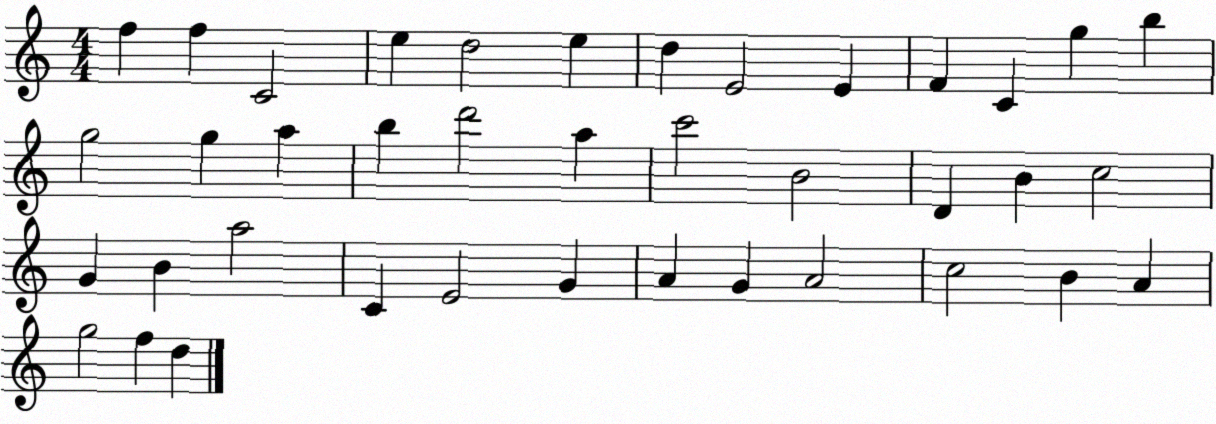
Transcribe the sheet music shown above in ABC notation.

X:1
T:
M:4/4
L:1/8
K:C
f2 f2 C4 | e2 d4 e2 | d2 E4 E2 | F2 C2 g2 b2 |
g4 g2 a2 | b2 d'4 a2 | c'4 B4 | D2 B2 c4 |
G2 B2 a4 | C2 E4 G2 | A2 G2 A4 | c4 B2 A2 |
g4 f2 d2 |]